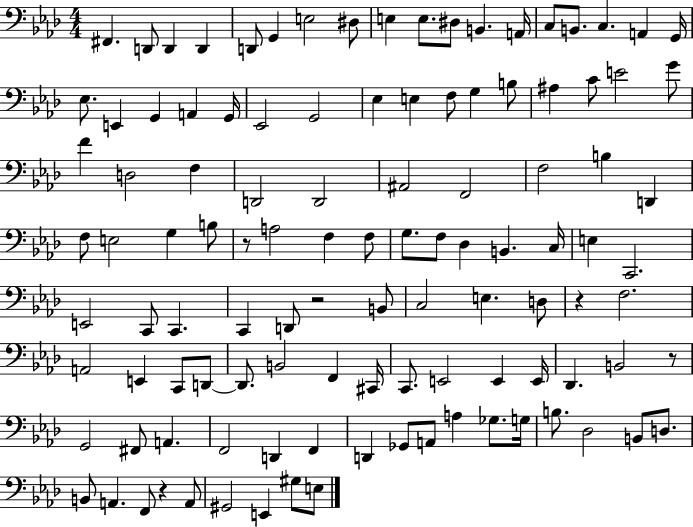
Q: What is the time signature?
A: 4/4